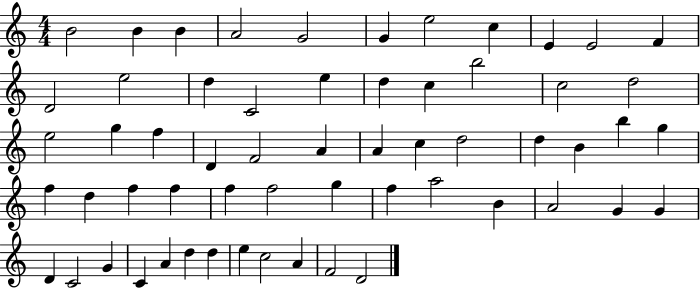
{
  \clef treble
  \numericTimeSignature
  \time 4/4
  \key c \major
  b'2 b'4 b'4 | a'2 g'2 | g'4 e''2 c''4 | e'4 e'2 f'4 | \break d'2 e''2 | d''4 c'2 e''4 | d''4 c''4 b''2 | c''2 d''2 | \break e''2 g''4 f''4 | d'4 f'2 a'4 | a'4 c''4 d''2 | d''4 b'4 b''4 g''4 | \break f''4 d''4 f''4 f''4 | f''4 f''2 g''4 | f''4 a''2 b'4 | a'2 g'4 g'4 | \break d'4 c'2 g'4 | c'4 a'4 d''4 d''4 | e''4 c''2 a'4 | f'2 d'2 | \break \bar "|."
}